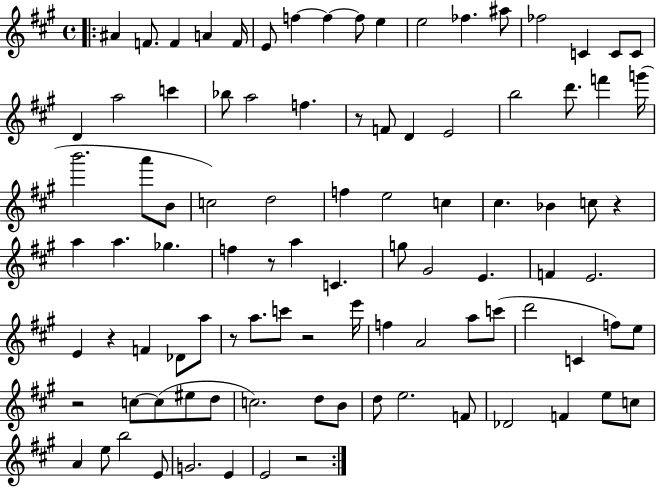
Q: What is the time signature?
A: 4/4